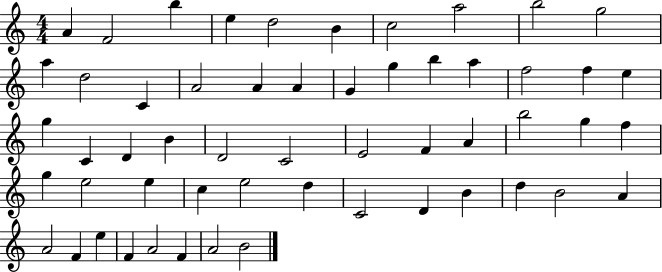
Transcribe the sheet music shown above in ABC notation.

X:1
T:
M:4/4
L:1/8
K:C
A2 F4 b2 | e2 d4 B2 | c4 a4 | b4 g4 |
a2 d4 C2 | A4 A2 A2 | G2 g2 b2 a2 | f4 f2 e2 |
g2 C2 D2 B2 | D4 C4 | E4 F2 A2 | b4 g2 f2 |
g2 e4 e2 | c2 e4 d2 | C4 D2 B2 | d2 B4 A2 |
A4 F2 e2 | F2 A4 F2 | A4 B4 |]